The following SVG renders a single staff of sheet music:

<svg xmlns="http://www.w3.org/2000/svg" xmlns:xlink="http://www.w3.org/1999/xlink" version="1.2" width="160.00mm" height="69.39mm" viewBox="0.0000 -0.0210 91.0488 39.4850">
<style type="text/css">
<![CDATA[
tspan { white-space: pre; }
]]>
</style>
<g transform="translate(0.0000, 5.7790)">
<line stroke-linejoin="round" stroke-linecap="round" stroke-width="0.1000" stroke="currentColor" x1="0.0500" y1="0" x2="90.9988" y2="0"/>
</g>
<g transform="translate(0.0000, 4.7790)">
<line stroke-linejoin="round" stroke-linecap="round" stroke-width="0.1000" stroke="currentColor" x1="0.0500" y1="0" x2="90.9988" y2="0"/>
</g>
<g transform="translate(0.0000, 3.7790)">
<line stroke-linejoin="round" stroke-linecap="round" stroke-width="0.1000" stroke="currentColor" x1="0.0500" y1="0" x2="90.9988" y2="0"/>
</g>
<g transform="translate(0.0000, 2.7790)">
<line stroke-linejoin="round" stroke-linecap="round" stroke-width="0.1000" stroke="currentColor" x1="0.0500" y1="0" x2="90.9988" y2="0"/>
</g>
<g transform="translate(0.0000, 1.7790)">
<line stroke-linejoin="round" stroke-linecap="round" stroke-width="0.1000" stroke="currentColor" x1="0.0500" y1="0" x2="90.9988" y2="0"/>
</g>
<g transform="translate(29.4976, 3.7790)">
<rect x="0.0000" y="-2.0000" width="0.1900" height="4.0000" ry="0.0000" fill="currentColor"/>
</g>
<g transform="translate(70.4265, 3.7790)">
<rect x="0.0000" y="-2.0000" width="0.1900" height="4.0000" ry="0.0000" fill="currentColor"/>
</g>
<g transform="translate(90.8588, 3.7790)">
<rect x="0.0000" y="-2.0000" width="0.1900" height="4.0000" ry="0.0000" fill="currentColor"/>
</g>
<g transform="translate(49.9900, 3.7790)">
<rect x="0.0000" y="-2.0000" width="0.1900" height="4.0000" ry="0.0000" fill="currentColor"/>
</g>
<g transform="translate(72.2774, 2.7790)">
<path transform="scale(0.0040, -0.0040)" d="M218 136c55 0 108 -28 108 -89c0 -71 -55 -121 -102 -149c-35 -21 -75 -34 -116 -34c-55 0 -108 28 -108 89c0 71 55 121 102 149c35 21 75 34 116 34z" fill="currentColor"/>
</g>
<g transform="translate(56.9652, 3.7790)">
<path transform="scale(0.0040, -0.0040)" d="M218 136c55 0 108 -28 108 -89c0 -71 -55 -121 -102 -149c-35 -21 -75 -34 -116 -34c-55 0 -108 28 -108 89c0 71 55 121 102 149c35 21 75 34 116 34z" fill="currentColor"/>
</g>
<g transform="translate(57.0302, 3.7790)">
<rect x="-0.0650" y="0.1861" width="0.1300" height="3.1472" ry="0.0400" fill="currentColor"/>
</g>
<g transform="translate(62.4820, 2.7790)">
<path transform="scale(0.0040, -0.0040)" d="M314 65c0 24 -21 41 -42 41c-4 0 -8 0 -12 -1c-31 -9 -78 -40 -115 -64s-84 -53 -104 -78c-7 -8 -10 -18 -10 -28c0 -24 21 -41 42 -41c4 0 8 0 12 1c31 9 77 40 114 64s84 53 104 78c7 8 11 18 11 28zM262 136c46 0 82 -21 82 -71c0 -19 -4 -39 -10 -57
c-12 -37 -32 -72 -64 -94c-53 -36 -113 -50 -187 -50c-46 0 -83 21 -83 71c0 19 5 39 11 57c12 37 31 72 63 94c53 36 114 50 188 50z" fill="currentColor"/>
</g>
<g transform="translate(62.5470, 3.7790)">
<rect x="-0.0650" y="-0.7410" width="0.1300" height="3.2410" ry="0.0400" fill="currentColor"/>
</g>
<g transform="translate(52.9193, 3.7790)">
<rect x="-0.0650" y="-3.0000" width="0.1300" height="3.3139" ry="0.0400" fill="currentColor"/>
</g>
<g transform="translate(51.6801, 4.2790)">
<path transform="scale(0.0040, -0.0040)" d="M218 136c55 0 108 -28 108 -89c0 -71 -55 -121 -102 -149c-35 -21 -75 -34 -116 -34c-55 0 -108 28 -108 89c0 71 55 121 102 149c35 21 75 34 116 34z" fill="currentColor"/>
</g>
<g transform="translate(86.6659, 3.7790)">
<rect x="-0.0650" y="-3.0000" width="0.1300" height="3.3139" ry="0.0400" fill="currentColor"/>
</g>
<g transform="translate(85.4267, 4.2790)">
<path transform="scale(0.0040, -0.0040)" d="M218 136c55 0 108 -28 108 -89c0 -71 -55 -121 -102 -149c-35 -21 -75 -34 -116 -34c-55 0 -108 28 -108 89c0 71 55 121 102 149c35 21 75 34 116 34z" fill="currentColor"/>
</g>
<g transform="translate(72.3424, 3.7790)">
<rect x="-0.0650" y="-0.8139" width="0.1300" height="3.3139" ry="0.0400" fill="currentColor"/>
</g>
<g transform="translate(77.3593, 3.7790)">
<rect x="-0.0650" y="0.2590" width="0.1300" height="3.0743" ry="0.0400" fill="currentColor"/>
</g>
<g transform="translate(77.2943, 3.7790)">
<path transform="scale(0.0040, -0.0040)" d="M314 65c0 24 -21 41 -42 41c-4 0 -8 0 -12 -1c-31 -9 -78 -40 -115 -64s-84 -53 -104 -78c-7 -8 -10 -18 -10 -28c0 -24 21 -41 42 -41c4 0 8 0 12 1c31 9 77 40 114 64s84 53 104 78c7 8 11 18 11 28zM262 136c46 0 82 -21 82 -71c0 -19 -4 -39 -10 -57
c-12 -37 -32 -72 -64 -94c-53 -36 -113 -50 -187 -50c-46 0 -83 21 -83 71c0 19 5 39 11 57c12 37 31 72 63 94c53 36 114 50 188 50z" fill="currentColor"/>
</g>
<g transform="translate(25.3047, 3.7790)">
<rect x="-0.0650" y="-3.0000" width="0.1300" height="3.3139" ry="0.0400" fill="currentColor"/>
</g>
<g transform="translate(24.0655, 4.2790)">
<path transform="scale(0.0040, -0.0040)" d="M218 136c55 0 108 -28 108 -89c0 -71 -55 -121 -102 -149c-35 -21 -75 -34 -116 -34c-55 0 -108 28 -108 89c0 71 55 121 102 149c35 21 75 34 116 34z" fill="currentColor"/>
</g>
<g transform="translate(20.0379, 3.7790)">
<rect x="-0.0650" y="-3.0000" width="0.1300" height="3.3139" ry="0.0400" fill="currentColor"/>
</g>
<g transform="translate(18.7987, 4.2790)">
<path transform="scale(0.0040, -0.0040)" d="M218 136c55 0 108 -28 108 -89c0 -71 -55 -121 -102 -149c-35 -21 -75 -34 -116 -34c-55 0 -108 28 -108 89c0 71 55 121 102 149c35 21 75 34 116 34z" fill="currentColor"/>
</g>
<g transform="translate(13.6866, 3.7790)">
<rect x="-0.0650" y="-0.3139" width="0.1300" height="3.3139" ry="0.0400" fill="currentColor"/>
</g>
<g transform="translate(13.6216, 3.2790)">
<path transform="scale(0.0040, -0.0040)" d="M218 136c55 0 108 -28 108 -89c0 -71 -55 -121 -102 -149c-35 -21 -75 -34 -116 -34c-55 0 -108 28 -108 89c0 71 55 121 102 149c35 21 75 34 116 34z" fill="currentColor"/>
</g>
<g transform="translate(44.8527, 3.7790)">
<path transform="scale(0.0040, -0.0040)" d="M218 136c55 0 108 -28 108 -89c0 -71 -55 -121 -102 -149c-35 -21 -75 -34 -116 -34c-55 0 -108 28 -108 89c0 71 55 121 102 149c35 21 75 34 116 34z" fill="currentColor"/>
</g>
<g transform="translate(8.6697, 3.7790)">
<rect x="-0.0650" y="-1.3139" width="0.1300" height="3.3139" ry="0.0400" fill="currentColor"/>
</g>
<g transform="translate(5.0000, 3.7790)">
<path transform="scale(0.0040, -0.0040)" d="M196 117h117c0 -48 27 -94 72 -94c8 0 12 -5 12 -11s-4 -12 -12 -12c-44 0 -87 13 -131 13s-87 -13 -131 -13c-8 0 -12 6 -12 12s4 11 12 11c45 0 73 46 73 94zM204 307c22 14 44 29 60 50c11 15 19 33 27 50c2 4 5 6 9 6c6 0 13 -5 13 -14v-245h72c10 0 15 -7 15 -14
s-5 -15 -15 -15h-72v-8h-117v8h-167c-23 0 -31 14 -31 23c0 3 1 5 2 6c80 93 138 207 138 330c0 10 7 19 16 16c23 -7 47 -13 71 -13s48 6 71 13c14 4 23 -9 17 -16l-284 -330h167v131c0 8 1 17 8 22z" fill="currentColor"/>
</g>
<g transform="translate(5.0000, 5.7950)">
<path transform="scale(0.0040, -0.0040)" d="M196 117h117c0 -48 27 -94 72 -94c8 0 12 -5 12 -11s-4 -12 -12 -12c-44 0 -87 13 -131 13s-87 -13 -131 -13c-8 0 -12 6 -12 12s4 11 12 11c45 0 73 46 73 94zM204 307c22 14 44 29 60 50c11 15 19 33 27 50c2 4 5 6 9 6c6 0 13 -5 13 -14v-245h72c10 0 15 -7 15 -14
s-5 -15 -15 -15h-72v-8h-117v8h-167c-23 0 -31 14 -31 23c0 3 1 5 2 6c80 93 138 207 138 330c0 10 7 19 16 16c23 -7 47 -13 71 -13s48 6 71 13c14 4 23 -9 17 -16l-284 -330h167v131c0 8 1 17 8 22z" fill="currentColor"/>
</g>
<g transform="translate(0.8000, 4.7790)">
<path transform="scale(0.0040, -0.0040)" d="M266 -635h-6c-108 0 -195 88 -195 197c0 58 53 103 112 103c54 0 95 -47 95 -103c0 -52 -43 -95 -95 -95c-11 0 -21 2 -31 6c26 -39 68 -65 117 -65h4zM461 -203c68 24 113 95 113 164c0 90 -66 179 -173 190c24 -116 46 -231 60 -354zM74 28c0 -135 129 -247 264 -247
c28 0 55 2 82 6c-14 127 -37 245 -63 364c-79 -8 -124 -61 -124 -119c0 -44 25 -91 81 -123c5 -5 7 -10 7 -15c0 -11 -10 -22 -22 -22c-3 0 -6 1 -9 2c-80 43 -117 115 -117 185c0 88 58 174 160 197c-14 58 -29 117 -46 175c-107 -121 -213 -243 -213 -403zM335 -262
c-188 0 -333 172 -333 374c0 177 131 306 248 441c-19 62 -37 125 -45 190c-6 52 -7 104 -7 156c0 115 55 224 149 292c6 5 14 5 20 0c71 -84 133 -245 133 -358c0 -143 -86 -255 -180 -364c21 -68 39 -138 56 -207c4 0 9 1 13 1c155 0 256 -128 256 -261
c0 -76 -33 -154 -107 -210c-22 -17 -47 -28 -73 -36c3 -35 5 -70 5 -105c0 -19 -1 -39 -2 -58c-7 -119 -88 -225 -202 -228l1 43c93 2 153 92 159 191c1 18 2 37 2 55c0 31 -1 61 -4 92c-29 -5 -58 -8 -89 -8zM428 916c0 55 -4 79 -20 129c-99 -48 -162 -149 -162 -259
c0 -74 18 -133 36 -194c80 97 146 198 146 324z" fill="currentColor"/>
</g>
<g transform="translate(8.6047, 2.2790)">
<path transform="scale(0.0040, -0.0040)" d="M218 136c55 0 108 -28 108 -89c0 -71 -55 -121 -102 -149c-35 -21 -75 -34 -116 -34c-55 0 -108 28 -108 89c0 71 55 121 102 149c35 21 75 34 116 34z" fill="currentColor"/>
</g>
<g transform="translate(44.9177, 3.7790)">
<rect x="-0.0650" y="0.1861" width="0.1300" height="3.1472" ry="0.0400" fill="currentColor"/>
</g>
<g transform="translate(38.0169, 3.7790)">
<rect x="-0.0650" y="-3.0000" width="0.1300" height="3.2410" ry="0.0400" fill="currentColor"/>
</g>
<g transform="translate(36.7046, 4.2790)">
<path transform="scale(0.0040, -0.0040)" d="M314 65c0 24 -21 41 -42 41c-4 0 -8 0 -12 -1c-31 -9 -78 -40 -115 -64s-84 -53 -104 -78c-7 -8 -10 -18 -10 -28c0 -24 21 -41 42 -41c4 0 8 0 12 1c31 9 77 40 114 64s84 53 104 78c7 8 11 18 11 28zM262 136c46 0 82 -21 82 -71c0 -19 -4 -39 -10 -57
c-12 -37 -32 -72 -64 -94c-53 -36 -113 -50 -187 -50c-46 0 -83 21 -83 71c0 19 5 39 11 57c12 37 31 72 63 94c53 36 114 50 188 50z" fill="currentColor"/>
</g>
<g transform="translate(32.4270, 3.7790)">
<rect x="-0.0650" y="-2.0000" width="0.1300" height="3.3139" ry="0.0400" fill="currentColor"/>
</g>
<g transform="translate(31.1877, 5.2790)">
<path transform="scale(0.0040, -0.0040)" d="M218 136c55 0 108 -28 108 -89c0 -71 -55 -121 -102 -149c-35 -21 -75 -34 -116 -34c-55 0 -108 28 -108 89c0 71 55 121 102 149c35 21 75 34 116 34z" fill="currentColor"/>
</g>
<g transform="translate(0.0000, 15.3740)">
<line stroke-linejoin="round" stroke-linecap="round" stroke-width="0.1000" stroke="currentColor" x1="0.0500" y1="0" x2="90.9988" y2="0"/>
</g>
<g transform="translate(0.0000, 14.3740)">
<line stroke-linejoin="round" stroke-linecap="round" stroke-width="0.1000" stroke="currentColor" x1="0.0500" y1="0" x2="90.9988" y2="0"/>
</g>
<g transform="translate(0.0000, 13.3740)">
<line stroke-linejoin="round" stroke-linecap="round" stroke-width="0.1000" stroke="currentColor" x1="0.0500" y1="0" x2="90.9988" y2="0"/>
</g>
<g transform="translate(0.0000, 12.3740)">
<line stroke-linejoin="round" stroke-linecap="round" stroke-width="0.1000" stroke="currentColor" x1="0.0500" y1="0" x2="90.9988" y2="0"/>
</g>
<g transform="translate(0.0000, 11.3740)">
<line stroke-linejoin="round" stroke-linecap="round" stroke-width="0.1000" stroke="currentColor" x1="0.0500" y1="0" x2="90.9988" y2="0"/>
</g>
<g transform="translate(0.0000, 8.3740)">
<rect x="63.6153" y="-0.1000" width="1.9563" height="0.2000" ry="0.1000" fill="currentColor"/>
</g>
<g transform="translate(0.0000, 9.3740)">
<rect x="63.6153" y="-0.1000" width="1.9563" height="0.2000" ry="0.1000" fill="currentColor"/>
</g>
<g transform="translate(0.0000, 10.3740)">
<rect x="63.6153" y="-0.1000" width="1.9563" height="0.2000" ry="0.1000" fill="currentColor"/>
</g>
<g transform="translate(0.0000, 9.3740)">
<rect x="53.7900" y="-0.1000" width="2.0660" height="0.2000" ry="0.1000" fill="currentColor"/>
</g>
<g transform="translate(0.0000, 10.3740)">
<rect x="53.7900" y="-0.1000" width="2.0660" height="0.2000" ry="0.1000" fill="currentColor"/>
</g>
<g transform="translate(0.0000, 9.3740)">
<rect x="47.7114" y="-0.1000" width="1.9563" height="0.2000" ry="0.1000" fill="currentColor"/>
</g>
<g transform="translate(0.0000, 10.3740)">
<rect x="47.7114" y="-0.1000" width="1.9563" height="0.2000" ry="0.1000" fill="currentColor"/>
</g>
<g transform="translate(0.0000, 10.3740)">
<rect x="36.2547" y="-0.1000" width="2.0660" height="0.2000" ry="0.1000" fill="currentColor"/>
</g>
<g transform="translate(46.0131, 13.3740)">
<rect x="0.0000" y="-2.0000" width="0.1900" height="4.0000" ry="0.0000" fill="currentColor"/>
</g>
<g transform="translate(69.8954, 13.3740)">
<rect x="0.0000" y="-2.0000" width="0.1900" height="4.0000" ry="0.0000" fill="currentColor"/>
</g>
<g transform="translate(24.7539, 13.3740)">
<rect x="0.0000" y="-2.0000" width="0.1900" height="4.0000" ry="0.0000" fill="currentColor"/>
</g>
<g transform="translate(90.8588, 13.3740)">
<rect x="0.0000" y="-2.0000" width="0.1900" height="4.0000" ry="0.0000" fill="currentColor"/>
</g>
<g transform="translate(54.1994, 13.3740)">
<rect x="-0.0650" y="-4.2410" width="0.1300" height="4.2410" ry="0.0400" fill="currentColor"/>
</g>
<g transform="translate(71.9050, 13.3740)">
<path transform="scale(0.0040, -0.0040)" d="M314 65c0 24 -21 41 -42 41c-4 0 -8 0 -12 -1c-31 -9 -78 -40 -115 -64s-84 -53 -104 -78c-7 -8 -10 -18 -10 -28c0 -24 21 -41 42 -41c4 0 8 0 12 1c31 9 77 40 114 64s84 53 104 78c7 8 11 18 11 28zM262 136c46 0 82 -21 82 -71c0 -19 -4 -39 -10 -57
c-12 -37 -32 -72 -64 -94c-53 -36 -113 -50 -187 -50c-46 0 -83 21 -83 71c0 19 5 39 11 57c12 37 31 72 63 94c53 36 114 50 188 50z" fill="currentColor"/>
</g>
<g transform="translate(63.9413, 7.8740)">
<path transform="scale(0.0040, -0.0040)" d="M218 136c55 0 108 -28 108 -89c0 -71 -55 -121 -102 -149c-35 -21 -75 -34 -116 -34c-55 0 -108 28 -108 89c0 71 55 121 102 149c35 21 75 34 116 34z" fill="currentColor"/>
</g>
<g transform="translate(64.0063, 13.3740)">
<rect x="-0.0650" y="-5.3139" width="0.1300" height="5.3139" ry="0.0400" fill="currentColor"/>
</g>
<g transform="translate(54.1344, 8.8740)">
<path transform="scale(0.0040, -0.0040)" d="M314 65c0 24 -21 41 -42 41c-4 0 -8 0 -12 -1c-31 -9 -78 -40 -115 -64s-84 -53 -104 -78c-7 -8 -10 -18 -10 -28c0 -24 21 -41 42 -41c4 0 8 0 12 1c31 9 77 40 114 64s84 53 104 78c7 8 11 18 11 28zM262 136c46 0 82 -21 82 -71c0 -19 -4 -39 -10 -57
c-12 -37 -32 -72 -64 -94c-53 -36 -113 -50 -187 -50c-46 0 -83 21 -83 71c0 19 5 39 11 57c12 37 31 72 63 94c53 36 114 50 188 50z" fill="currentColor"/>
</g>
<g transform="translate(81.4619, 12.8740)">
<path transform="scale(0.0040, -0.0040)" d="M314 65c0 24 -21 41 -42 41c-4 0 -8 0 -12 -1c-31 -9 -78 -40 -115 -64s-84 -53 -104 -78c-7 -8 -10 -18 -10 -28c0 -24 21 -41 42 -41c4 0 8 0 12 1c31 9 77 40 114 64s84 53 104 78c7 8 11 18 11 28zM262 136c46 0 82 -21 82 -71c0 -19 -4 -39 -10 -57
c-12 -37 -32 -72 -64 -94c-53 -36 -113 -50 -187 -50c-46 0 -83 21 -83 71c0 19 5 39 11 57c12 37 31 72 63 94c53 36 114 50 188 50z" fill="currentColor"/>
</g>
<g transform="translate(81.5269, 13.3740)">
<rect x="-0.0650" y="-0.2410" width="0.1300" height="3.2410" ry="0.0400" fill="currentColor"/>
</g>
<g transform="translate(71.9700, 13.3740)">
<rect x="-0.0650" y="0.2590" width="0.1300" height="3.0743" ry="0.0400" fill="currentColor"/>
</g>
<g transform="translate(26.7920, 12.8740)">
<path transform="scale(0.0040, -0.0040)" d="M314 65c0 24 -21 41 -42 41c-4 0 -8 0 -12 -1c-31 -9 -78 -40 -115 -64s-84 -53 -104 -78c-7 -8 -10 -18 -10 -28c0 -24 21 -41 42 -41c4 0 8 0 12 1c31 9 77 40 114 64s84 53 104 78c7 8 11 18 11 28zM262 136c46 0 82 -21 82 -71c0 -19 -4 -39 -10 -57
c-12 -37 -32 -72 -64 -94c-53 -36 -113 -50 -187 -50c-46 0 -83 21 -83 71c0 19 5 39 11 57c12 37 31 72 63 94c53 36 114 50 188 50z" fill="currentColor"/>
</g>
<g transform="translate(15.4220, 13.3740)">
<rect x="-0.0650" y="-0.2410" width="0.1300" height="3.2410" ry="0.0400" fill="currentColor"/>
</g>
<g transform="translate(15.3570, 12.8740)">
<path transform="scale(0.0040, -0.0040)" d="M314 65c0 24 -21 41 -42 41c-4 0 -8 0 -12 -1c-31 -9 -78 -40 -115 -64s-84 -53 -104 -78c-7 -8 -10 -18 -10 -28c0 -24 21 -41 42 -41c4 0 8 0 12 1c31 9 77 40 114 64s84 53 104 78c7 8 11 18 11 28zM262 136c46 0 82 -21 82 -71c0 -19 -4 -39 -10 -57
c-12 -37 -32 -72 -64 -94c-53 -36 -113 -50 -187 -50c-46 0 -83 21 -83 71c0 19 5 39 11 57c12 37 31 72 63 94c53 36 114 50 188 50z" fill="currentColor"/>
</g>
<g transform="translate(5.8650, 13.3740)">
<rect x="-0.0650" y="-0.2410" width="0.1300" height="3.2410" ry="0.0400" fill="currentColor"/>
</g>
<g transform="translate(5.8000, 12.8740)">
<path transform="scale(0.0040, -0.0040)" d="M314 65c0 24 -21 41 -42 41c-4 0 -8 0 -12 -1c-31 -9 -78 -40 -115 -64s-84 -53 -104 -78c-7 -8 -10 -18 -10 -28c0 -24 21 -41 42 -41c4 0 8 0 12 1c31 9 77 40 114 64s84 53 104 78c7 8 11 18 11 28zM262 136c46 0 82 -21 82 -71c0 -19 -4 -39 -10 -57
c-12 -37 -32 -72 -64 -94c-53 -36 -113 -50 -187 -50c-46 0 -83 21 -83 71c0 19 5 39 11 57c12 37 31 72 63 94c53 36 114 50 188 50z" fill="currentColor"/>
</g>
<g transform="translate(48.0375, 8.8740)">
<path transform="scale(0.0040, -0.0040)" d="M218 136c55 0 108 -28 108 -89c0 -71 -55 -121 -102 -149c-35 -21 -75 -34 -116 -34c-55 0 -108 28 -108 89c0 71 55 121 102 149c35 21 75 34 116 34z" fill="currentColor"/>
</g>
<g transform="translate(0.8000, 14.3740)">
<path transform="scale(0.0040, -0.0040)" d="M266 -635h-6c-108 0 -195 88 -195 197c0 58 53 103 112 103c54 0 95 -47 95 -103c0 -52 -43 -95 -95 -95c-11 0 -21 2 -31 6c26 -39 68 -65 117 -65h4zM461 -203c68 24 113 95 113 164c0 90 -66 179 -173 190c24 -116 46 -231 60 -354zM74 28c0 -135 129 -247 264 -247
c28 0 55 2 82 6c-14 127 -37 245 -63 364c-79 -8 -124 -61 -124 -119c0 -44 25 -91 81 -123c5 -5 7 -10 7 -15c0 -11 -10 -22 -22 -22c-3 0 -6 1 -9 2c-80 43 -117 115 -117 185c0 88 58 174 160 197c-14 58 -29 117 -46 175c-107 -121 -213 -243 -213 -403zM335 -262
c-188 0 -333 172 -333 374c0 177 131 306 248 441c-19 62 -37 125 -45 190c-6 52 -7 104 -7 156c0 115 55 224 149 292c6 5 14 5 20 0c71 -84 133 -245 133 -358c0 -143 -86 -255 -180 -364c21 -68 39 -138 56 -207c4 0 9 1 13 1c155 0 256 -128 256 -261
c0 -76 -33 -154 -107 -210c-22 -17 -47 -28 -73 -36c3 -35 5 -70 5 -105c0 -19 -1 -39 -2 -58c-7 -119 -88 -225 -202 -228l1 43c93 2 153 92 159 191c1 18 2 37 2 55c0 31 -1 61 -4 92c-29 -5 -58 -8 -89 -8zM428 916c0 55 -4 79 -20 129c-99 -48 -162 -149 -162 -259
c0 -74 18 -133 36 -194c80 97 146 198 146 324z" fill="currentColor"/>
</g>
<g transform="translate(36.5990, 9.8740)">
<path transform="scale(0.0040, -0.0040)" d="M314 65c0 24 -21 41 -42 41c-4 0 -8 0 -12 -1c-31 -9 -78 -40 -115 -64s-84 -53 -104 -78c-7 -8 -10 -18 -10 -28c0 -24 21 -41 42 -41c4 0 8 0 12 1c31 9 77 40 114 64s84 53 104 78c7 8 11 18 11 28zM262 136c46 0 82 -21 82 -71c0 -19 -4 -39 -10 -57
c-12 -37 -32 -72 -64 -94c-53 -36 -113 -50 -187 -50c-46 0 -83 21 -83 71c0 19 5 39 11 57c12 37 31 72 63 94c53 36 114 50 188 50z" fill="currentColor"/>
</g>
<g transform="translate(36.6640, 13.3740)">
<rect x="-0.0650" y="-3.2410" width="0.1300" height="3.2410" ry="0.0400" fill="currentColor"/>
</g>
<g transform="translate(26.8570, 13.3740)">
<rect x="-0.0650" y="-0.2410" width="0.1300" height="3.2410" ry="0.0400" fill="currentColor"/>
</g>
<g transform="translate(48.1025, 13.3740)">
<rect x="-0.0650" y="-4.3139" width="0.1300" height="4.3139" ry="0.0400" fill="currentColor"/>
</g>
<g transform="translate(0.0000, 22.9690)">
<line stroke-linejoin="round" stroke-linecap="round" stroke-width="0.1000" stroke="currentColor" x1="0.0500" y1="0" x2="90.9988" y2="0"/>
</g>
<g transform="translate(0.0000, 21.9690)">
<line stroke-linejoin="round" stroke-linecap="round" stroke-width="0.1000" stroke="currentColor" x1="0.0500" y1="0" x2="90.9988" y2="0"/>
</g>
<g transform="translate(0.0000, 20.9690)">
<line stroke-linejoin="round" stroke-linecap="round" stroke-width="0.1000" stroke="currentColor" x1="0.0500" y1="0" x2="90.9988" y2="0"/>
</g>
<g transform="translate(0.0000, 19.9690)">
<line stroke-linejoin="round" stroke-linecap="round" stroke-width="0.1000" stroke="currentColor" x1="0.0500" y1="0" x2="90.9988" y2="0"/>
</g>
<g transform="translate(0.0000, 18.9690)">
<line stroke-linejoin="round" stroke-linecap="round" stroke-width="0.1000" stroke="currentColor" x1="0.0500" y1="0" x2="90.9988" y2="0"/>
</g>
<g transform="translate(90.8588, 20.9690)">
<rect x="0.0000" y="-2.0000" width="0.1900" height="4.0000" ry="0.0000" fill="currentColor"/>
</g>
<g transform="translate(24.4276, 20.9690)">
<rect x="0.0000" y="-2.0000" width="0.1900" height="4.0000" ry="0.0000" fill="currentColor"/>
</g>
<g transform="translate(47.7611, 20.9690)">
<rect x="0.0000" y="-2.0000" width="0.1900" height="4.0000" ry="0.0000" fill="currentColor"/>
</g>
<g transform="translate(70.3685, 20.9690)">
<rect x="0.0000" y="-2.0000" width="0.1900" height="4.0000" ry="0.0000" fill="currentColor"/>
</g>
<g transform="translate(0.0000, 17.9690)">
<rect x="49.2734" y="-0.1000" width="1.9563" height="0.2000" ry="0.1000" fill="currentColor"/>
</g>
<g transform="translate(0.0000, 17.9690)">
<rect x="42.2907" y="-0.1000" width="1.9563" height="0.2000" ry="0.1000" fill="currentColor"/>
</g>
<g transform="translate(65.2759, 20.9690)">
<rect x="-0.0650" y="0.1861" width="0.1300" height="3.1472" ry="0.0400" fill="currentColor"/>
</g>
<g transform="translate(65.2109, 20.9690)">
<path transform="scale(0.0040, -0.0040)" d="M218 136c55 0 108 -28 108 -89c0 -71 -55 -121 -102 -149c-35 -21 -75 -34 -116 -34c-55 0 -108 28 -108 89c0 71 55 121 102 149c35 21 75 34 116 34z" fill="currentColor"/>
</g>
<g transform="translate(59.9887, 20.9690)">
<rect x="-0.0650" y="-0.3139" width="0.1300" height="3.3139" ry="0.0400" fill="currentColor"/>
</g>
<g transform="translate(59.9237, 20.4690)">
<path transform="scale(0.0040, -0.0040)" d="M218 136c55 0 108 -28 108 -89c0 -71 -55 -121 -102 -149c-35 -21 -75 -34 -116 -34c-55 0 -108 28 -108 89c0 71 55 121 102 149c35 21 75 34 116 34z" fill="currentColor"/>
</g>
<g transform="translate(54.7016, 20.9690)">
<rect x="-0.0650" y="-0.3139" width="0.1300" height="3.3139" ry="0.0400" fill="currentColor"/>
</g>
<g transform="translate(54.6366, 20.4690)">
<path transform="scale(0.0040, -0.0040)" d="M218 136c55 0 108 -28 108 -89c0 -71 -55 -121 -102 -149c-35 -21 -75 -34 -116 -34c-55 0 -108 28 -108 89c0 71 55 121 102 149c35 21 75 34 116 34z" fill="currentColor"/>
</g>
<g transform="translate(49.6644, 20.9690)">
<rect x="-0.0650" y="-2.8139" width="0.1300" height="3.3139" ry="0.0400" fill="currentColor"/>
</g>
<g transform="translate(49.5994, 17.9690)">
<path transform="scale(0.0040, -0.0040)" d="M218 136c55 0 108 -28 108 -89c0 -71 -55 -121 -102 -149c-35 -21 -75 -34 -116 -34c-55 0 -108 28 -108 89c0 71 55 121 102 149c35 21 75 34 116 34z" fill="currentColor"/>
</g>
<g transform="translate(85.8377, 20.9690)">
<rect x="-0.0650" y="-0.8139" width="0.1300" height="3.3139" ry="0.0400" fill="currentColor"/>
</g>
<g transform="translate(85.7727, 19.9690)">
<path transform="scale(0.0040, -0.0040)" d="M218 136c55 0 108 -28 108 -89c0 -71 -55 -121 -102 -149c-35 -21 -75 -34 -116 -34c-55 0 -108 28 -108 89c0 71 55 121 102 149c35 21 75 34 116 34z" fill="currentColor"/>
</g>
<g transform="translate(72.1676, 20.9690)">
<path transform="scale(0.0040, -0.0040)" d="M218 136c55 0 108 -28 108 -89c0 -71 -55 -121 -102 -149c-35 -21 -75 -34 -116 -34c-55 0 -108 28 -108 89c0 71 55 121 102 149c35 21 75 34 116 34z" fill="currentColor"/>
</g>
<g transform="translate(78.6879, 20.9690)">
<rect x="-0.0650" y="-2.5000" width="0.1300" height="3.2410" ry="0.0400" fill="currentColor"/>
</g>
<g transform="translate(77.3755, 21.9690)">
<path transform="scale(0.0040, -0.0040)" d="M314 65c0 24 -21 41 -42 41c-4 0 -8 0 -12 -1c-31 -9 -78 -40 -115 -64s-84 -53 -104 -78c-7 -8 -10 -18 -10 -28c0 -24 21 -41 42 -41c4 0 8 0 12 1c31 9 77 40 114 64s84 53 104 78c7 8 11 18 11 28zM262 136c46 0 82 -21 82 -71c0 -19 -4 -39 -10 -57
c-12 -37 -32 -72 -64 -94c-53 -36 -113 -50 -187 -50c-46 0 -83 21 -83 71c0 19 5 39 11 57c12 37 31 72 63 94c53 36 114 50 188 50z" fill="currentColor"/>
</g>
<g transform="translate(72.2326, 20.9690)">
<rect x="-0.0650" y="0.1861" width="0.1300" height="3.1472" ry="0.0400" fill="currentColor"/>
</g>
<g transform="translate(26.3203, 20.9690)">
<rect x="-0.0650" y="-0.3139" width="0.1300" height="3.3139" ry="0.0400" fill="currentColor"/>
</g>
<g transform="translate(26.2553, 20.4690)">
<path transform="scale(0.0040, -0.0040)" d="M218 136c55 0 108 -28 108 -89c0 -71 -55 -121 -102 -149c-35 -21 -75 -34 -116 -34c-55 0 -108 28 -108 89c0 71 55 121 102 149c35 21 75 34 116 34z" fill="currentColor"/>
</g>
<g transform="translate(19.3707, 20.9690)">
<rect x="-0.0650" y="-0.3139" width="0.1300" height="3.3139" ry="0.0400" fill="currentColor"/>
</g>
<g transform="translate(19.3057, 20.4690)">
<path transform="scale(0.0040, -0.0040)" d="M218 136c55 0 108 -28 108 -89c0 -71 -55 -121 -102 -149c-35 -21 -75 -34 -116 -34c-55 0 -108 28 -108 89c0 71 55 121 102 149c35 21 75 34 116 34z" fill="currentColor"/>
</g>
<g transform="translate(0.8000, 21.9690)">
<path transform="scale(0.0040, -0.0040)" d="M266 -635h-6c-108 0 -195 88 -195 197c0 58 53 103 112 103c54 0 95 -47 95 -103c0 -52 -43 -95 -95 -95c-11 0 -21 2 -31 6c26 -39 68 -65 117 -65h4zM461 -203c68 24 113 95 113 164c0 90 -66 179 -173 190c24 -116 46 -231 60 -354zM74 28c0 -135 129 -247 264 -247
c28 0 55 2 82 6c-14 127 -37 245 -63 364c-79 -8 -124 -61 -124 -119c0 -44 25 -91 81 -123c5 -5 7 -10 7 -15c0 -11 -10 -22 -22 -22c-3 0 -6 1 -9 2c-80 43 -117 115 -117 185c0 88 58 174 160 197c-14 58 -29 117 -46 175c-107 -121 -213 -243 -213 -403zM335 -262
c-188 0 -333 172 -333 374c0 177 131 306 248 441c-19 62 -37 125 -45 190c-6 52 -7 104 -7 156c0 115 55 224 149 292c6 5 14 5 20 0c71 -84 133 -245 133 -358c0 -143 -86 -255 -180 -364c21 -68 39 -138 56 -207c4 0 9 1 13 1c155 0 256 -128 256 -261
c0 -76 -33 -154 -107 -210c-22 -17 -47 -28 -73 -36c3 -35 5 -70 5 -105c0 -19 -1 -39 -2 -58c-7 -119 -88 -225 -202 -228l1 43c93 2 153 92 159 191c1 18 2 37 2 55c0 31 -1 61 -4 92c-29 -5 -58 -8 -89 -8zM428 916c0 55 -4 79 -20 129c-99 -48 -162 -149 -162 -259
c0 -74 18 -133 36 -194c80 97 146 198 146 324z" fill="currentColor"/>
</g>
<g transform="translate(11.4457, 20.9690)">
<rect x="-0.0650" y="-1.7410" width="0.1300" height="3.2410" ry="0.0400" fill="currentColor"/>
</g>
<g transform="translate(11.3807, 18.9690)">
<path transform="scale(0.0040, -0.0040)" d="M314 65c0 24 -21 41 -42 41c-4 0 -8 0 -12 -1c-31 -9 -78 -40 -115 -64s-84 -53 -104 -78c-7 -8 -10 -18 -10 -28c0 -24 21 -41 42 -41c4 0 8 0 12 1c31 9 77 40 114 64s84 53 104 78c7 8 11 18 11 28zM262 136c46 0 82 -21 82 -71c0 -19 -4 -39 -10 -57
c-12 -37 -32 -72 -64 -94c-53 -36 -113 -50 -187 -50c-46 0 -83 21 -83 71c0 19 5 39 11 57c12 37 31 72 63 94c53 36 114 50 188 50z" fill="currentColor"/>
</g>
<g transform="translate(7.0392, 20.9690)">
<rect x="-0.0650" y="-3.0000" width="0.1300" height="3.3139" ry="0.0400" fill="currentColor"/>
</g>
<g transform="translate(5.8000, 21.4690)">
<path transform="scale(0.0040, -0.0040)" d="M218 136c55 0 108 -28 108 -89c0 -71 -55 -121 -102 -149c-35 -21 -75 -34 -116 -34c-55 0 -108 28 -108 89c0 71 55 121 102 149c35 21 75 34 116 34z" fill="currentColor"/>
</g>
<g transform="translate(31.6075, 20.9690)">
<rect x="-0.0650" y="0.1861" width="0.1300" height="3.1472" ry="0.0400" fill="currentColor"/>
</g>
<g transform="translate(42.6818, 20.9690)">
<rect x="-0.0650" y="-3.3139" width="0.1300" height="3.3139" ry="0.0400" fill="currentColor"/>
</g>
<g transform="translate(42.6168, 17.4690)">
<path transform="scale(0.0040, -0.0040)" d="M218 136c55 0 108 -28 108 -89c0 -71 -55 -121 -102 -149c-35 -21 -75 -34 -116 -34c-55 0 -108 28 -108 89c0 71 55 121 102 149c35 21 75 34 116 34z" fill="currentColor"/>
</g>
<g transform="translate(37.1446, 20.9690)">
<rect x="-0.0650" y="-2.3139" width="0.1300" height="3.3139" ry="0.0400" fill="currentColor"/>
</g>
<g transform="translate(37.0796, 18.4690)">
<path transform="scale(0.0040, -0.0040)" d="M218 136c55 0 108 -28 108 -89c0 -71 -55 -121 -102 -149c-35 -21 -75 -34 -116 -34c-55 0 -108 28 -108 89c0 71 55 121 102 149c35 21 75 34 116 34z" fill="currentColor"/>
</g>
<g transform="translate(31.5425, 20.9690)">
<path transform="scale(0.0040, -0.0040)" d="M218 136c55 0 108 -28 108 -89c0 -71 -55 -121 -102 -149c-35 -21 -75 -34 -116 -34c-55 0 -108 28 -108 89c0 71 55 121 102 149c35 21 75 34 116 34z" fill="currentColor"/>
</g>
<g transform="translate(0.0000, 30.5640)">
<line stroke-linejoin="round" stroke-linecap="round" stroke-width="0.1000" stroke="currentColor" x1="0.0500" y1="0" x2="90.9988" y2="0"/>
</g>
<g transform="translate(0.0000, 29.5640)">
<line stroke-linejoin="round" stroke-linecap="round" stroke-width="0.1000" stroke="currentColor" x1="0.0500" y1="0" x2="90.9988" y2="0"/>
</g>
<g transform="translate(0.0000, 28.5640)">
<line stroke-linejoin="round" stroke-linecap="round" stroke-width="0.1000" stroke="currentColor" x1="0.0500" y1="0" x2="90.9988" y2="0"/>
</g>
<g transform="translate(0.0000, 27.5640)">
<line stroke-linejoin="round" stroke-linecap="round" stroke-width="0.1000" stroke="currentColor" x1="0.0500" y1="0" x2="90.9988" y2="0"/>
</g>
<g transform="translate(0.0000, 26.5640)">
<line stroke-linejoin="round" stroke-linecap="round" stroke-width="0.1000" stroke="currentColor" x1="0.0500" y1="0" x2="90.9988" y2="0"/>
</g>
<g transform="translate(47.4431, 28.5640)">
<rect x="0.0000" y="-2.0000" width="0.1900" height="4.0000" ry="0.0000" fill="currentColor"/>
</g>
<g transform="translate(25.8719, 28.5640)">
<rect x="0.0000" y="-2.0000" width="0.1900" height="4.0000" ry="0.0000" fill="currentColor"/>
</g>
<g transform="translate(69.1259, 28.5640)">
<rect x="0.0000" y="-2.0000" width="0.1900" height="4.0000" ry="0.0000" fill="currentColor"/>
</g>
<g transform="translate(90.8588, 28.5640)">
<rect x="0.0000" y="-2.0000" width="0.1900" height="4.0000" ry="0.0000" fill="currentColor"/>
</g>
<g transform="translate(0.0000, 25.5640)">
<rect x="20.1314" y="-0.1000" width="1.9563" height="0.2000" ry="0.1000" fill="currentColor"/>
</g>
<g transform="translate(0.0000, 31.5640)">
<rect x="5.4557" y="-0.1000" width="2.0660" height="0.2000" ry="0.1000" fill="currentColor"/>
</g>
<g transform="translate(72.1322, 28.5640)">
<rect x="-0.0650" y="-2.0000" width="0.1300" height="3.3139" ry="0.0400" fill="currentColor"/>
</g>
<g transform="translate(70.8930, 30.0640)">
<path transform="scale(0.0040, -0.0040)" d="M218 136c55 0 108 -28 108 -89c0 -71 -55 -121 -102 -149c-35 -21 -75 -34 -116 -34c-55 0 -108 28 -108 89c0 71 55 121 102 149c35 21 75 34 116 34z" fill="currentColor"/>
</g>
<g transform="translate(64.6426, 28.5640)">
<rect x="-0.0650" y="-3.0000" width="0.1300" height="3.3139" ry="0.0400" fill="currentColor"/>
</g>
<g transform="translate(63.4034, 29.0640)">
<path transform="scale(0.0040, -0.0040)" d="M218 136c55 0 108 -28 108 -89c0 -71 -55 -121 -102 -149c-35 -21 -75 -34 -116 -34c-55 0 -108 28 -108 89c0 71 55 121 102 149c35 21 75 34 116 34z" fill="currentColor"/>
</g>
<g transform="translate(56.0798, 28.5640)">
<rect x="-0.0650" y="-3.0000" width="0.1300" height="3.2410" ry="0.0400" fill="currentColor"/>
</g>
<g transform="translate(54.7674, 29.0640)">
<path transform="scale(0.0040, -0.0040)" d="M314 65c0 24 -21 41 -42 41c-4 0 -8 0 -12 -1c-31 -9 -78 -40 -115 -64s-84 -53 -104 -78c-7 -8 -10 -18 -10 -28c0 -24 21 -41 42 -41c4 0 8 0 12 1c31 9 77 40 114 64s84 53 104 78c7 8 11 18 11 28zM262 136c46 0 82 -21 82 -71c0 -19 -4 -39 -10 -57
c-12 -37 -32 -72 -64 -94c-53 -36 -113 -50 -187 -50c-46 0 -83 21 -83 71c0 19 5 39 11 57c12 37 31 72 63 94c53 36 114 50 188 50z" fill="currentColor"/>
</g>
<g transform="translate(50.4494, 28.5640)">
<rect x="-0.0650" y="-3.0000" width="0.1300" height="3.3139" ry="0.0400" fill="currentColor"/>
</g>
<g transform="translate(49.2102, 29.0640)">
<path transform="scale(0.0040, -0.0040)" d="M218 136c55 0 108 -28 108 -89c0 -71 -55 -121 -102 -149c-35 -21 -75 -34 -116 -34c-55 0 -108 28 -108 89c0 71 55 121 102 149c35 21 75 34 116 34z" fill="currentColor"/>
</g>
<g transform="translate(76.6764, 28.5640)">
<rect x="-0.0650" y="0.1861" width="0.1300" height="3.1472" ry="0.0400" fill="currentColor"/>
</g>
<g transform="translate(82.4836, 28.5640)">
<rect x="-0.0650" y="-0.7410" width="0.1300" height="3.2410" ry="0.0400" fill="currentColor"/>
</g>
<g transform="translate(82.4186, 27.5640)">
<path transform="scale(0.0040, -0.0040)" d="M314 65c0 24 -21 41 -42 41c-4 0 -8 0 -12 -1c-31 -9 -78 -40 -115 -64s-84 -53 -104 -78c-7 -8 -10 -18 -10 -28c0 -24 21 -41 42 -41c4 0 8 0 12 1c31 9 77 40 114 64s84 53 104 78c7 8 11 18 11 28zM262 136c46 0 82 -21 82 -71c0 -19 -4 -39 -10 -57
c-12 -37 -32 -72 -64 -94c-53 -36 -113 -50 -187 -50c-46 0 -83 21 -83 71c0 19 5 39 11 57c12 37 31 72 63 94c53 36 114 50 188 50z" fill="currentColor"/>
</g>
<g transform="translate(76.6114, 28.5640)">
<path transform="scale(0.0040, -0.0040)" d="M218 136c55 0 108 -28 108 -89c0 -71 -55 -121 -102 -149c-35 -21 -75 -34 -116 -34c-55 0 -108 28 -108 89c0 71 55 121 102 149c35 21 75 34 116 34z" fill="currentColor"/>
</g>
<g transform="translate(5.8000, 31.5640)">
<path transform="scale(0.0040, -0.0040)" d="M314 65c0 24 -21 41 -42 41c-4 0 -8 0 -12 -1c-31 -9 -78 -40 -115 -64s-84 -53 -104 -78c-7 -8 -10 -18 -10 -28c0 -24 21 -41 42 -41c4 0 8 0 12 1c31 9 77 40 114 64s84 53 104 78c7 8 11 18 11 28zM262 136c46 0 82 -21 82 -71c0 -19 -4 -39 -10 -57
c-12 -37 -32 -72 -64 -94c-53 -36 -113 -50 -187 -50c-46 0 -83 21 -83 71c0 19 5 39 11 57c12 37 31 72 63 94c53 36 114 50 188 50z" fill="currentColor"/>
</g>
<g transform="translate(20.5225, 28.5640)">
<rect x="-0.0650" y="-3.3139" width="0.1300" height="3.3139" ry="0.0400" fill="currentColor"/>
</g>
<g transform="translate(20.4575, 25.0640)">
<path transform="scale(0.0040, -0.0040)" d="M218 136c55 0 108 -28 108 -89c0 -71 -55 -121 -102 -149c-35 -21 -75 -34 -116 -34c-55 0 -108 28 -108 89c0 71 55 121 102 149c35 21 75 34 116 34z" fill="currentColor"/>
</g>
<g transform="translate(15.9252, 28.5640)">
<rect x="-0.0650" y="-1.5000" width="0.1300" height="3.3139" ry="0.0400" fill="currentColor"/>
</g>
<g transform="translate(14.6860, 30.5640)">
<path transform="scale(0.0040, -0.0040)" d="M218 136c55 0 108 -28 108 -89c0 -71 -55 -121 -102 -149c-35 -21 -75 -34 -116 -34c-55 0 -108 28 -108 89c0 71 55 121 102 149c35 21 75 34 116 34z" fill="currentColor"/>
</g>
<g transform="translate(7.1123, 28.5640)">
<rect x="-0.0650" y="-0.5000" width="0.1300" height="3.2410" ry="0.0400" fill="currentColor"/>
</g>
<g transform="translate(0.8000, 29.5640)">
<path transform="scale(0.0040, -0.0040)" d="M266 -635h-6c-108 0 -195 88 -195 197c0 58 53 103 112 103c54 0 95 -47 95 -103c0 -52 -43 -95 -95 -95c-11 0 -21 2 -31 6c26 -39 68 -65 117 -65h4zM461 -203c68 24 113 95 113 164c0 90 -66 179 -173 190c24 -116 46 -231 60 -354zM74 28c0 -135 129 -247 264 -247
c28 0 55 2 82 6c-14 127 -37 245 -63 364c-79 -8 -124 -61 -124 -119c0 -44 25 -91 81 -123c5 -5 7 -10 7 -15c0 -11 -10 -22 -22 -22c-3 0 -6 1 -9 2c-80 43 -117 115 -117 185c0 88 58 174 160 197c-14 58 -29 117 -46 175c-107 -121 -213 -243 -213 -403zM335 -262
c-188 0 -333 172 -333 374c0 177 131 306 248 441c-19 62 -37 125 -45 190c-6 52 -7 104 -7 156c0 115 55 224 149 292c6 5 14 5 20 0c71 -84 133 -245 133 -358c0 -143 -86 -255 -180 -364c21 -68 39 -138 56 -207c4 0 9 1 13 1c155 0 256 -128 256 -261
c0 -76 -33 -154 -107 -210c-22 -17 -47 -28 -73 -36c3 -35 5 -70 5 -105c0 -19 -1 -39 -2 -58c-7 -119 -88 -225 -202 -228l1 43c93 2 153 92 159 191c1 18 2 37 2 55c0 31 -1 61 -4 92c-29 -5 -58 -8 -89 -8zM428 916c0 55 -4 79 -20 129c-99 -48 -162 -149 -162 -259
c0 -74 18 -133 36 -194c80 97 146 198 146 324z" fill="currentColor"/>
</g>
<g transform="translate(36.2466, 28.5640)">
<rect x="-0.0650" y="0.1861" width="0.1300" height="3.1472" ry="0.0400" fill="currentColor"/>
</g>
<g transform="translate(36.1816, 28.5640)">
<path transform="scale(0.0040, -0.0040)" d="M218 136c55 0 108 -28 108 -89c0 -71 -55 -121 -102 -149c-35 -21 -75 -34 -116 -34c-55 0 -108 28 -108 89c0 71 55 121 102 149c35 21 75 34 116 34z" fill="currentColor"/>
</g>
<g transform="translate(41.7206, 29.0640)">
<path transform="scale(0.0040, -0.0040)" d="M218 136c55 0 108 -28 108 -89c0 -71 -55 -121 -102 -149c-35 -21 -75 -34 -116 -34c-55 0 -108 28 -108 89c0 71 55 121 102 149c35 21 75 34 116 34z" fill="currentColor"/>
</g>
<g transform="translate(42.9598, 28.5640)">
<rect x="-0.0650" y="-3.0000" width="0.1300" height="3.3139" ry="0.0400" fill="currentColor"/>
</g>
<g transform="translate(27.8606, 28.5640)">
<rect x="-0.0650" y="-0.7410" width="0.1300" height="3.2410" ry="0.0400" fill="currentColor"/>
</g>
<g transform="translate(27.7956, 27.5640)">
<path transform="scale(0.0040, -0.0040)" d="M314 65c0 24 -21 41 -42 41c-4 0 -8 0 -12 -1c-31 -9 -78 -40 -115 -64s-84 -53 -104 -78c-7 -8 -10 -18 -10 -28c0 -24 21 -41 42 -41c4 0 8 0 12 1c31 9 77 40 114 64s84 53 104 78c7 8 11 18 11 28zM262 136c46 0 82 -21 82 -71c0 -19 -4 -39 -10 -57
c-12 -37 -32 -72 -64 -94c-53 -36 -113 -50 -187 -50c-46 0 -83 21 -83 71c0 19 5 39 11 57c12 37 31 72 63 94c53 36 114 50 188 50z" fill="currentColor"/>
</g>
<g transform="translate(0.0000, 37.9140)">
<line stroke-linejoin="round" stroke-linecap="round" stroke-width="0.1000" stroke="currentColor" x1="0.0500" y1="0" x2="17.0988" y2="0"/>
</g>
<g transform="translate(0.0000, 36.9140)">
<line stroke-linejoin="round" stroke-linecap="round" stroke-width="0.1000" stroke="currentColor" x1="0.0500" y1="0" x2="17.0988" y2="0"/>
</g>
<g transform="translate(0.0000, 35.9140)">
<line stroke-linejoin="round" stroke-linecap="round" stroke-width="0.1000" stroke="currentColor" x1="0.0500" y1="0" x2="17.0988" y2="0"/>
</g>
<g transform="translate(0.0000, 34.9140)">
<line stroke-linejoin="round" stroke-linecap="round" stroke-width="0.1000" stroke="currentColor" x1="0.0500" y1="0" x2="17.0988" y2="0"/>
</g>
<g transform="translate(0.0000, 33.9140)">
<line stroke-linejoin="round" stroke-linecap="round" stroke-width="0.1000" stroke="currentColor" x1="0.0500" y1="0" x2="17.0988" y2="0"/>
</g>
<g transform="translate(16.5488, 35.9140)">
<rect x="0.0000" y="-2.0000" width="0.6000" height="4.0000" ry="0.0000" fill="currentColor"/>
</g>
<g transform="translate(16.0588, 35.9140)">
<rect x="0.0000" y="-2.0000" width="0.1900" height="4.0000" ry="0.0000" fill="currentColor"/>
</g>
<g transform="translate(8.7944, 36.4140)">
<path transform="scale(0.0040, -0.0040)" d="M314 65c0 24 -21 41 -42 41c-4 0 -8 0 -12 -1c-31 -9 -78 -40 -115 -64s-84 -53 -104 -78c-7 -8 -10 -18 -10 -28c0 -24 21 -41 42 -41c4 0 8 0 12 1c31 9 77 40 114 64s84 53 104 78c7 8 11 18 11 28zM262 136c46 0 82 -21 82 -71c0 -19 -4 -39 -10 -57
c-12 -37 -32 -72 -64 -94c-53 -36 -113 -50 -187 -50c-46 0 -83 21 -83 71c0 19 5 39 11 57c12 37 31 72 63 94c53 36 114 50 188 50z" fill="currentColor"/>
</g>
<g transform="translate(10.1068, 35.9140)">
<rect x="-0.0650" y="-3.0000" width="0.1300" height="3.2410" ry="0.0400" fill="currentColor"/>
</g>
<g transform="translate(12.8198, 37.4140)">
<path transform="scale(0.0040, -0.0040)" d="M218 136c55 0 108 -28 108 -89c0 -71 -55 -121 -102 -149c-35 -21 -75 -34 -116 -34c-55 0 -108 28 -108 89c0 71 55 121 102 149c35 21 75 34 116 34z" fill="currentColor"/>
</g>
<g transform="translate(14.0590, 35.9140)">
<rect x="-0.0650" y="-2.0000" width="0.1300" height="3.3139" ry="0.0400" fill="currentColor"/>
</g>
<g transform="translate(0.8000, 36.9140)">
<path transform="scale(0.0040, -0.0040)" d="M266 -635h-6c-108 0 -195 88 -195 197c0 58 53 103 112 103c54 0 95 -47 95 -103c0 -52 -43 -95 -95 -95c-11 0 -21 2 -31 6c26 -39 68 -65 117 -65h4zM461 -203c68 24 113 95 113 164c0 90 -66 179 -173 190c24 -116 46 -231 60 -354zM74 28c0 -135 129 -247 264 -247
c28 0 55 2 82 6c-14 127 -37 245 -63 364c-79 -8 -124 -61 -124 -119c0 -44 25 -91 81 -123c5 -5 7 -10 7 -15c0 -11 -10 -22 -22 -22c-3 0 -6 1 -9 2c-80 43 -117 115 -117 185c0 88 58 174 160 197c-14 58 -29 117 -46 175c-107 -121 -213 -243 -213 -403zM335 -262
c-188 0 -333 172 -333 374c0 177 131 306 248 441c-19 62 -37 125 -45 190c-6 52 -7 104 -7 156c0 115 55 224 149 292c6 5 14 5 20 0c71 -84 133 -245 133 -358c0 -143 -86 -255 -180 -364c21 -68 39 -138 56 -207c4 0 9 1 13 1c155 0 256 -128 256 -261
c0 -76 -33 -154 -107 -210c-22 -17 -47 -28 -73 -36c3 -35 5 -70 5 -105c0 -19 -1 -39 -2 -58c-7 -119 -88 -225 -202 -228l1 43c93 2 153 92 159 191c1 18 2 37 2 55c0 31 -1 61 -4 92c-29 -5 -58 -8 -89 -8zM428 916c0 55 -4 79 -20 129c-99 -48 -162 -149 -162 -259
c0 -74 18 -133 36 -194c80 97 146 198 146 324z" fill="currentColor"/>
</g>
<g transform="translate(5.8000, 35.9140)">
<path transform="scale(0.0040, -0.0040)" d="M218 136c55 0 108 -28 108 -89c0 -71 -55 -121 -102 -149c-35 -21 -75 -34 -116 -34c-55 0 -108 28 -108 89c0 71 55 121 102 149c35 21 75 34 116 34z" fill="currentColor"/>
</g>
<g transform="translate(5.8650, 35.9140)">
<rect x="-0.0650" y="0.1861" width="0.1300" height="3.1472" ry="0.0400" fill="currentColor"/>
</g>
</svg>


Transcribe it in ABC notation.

X:1
T:
M:4/4
L:1/8
K:C
e2 c2 A2 A2 | F2 A4 B2 | A2 B2 d4 | d2 B4 A2 |
c4 c4 | c4 b4 | d'2 d'4 f'2 | B4 c4 |
A2 f4 c2 | c2 B2 g2 b2 | a2 c2 c2 B2 | B2 G4 d2 |
C4 E2 b2 | d4 B2 A2 | A2 A4 A2 | F2 B2 d4 |
B2 A4 F2 |]